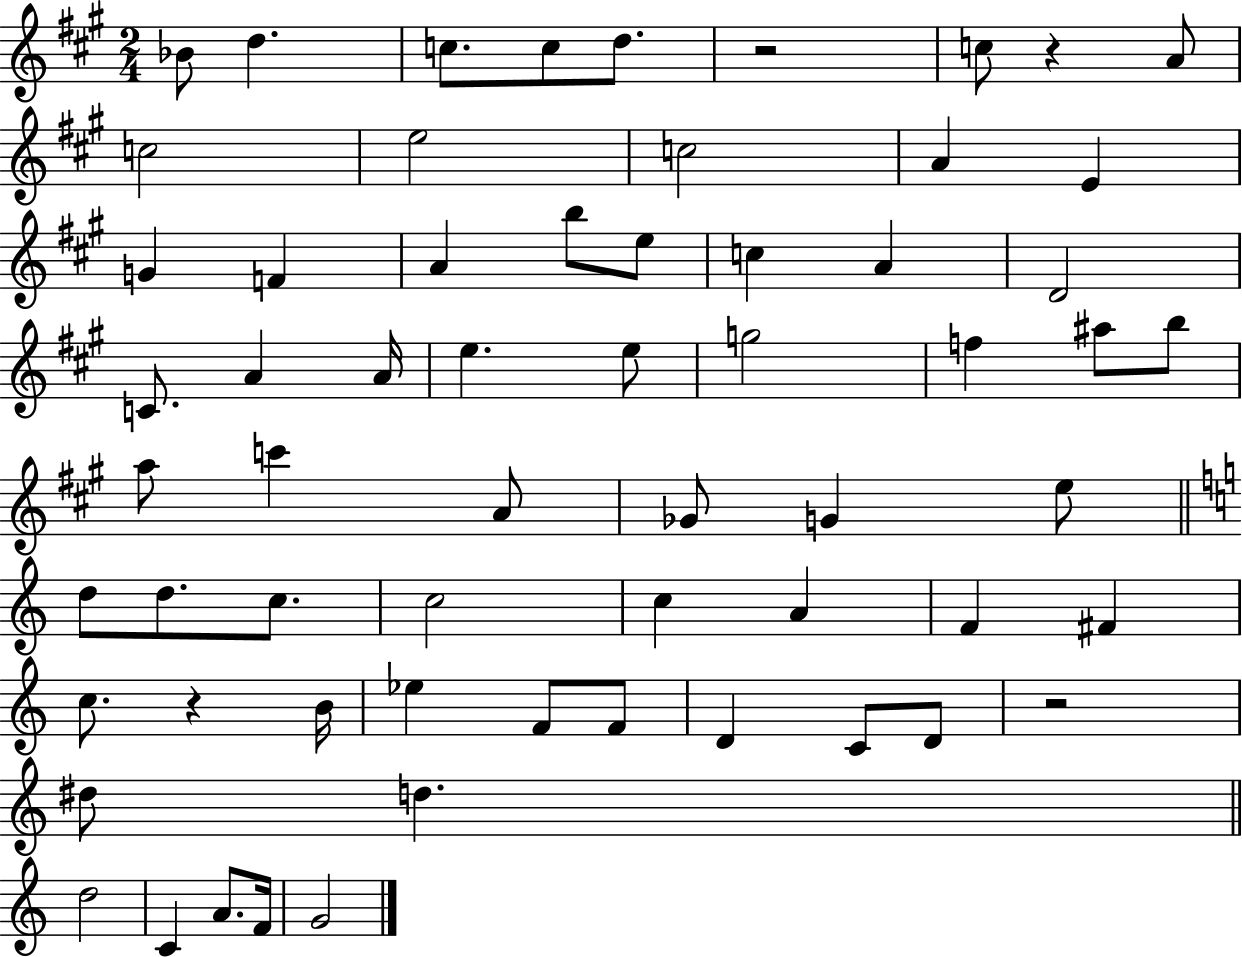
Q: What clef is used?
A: treble